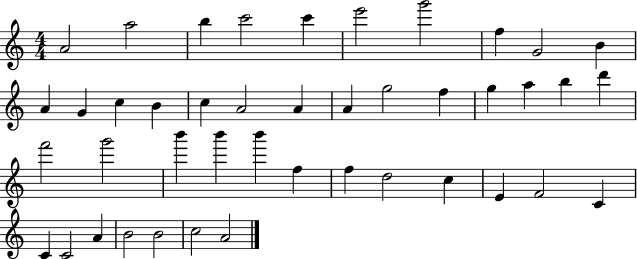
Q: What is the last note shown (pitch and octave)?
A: A4